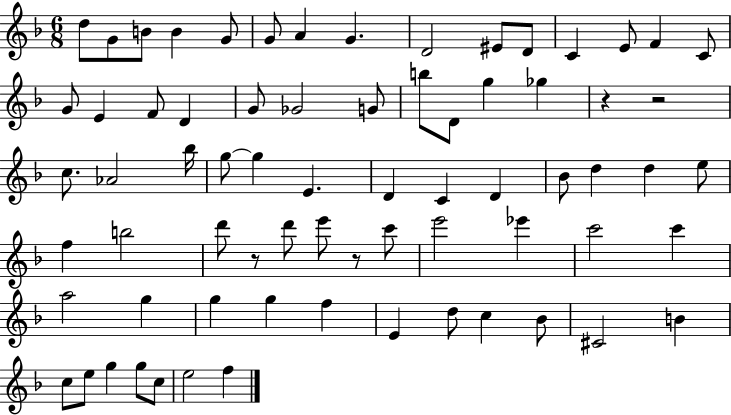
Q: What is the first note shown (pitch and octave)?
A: D5